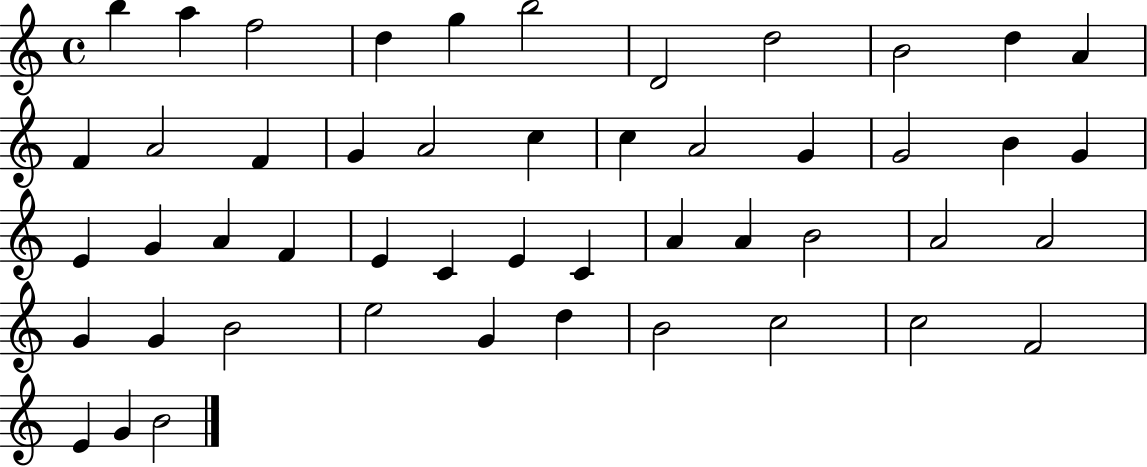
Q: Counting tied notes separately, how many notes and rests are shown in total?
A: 49